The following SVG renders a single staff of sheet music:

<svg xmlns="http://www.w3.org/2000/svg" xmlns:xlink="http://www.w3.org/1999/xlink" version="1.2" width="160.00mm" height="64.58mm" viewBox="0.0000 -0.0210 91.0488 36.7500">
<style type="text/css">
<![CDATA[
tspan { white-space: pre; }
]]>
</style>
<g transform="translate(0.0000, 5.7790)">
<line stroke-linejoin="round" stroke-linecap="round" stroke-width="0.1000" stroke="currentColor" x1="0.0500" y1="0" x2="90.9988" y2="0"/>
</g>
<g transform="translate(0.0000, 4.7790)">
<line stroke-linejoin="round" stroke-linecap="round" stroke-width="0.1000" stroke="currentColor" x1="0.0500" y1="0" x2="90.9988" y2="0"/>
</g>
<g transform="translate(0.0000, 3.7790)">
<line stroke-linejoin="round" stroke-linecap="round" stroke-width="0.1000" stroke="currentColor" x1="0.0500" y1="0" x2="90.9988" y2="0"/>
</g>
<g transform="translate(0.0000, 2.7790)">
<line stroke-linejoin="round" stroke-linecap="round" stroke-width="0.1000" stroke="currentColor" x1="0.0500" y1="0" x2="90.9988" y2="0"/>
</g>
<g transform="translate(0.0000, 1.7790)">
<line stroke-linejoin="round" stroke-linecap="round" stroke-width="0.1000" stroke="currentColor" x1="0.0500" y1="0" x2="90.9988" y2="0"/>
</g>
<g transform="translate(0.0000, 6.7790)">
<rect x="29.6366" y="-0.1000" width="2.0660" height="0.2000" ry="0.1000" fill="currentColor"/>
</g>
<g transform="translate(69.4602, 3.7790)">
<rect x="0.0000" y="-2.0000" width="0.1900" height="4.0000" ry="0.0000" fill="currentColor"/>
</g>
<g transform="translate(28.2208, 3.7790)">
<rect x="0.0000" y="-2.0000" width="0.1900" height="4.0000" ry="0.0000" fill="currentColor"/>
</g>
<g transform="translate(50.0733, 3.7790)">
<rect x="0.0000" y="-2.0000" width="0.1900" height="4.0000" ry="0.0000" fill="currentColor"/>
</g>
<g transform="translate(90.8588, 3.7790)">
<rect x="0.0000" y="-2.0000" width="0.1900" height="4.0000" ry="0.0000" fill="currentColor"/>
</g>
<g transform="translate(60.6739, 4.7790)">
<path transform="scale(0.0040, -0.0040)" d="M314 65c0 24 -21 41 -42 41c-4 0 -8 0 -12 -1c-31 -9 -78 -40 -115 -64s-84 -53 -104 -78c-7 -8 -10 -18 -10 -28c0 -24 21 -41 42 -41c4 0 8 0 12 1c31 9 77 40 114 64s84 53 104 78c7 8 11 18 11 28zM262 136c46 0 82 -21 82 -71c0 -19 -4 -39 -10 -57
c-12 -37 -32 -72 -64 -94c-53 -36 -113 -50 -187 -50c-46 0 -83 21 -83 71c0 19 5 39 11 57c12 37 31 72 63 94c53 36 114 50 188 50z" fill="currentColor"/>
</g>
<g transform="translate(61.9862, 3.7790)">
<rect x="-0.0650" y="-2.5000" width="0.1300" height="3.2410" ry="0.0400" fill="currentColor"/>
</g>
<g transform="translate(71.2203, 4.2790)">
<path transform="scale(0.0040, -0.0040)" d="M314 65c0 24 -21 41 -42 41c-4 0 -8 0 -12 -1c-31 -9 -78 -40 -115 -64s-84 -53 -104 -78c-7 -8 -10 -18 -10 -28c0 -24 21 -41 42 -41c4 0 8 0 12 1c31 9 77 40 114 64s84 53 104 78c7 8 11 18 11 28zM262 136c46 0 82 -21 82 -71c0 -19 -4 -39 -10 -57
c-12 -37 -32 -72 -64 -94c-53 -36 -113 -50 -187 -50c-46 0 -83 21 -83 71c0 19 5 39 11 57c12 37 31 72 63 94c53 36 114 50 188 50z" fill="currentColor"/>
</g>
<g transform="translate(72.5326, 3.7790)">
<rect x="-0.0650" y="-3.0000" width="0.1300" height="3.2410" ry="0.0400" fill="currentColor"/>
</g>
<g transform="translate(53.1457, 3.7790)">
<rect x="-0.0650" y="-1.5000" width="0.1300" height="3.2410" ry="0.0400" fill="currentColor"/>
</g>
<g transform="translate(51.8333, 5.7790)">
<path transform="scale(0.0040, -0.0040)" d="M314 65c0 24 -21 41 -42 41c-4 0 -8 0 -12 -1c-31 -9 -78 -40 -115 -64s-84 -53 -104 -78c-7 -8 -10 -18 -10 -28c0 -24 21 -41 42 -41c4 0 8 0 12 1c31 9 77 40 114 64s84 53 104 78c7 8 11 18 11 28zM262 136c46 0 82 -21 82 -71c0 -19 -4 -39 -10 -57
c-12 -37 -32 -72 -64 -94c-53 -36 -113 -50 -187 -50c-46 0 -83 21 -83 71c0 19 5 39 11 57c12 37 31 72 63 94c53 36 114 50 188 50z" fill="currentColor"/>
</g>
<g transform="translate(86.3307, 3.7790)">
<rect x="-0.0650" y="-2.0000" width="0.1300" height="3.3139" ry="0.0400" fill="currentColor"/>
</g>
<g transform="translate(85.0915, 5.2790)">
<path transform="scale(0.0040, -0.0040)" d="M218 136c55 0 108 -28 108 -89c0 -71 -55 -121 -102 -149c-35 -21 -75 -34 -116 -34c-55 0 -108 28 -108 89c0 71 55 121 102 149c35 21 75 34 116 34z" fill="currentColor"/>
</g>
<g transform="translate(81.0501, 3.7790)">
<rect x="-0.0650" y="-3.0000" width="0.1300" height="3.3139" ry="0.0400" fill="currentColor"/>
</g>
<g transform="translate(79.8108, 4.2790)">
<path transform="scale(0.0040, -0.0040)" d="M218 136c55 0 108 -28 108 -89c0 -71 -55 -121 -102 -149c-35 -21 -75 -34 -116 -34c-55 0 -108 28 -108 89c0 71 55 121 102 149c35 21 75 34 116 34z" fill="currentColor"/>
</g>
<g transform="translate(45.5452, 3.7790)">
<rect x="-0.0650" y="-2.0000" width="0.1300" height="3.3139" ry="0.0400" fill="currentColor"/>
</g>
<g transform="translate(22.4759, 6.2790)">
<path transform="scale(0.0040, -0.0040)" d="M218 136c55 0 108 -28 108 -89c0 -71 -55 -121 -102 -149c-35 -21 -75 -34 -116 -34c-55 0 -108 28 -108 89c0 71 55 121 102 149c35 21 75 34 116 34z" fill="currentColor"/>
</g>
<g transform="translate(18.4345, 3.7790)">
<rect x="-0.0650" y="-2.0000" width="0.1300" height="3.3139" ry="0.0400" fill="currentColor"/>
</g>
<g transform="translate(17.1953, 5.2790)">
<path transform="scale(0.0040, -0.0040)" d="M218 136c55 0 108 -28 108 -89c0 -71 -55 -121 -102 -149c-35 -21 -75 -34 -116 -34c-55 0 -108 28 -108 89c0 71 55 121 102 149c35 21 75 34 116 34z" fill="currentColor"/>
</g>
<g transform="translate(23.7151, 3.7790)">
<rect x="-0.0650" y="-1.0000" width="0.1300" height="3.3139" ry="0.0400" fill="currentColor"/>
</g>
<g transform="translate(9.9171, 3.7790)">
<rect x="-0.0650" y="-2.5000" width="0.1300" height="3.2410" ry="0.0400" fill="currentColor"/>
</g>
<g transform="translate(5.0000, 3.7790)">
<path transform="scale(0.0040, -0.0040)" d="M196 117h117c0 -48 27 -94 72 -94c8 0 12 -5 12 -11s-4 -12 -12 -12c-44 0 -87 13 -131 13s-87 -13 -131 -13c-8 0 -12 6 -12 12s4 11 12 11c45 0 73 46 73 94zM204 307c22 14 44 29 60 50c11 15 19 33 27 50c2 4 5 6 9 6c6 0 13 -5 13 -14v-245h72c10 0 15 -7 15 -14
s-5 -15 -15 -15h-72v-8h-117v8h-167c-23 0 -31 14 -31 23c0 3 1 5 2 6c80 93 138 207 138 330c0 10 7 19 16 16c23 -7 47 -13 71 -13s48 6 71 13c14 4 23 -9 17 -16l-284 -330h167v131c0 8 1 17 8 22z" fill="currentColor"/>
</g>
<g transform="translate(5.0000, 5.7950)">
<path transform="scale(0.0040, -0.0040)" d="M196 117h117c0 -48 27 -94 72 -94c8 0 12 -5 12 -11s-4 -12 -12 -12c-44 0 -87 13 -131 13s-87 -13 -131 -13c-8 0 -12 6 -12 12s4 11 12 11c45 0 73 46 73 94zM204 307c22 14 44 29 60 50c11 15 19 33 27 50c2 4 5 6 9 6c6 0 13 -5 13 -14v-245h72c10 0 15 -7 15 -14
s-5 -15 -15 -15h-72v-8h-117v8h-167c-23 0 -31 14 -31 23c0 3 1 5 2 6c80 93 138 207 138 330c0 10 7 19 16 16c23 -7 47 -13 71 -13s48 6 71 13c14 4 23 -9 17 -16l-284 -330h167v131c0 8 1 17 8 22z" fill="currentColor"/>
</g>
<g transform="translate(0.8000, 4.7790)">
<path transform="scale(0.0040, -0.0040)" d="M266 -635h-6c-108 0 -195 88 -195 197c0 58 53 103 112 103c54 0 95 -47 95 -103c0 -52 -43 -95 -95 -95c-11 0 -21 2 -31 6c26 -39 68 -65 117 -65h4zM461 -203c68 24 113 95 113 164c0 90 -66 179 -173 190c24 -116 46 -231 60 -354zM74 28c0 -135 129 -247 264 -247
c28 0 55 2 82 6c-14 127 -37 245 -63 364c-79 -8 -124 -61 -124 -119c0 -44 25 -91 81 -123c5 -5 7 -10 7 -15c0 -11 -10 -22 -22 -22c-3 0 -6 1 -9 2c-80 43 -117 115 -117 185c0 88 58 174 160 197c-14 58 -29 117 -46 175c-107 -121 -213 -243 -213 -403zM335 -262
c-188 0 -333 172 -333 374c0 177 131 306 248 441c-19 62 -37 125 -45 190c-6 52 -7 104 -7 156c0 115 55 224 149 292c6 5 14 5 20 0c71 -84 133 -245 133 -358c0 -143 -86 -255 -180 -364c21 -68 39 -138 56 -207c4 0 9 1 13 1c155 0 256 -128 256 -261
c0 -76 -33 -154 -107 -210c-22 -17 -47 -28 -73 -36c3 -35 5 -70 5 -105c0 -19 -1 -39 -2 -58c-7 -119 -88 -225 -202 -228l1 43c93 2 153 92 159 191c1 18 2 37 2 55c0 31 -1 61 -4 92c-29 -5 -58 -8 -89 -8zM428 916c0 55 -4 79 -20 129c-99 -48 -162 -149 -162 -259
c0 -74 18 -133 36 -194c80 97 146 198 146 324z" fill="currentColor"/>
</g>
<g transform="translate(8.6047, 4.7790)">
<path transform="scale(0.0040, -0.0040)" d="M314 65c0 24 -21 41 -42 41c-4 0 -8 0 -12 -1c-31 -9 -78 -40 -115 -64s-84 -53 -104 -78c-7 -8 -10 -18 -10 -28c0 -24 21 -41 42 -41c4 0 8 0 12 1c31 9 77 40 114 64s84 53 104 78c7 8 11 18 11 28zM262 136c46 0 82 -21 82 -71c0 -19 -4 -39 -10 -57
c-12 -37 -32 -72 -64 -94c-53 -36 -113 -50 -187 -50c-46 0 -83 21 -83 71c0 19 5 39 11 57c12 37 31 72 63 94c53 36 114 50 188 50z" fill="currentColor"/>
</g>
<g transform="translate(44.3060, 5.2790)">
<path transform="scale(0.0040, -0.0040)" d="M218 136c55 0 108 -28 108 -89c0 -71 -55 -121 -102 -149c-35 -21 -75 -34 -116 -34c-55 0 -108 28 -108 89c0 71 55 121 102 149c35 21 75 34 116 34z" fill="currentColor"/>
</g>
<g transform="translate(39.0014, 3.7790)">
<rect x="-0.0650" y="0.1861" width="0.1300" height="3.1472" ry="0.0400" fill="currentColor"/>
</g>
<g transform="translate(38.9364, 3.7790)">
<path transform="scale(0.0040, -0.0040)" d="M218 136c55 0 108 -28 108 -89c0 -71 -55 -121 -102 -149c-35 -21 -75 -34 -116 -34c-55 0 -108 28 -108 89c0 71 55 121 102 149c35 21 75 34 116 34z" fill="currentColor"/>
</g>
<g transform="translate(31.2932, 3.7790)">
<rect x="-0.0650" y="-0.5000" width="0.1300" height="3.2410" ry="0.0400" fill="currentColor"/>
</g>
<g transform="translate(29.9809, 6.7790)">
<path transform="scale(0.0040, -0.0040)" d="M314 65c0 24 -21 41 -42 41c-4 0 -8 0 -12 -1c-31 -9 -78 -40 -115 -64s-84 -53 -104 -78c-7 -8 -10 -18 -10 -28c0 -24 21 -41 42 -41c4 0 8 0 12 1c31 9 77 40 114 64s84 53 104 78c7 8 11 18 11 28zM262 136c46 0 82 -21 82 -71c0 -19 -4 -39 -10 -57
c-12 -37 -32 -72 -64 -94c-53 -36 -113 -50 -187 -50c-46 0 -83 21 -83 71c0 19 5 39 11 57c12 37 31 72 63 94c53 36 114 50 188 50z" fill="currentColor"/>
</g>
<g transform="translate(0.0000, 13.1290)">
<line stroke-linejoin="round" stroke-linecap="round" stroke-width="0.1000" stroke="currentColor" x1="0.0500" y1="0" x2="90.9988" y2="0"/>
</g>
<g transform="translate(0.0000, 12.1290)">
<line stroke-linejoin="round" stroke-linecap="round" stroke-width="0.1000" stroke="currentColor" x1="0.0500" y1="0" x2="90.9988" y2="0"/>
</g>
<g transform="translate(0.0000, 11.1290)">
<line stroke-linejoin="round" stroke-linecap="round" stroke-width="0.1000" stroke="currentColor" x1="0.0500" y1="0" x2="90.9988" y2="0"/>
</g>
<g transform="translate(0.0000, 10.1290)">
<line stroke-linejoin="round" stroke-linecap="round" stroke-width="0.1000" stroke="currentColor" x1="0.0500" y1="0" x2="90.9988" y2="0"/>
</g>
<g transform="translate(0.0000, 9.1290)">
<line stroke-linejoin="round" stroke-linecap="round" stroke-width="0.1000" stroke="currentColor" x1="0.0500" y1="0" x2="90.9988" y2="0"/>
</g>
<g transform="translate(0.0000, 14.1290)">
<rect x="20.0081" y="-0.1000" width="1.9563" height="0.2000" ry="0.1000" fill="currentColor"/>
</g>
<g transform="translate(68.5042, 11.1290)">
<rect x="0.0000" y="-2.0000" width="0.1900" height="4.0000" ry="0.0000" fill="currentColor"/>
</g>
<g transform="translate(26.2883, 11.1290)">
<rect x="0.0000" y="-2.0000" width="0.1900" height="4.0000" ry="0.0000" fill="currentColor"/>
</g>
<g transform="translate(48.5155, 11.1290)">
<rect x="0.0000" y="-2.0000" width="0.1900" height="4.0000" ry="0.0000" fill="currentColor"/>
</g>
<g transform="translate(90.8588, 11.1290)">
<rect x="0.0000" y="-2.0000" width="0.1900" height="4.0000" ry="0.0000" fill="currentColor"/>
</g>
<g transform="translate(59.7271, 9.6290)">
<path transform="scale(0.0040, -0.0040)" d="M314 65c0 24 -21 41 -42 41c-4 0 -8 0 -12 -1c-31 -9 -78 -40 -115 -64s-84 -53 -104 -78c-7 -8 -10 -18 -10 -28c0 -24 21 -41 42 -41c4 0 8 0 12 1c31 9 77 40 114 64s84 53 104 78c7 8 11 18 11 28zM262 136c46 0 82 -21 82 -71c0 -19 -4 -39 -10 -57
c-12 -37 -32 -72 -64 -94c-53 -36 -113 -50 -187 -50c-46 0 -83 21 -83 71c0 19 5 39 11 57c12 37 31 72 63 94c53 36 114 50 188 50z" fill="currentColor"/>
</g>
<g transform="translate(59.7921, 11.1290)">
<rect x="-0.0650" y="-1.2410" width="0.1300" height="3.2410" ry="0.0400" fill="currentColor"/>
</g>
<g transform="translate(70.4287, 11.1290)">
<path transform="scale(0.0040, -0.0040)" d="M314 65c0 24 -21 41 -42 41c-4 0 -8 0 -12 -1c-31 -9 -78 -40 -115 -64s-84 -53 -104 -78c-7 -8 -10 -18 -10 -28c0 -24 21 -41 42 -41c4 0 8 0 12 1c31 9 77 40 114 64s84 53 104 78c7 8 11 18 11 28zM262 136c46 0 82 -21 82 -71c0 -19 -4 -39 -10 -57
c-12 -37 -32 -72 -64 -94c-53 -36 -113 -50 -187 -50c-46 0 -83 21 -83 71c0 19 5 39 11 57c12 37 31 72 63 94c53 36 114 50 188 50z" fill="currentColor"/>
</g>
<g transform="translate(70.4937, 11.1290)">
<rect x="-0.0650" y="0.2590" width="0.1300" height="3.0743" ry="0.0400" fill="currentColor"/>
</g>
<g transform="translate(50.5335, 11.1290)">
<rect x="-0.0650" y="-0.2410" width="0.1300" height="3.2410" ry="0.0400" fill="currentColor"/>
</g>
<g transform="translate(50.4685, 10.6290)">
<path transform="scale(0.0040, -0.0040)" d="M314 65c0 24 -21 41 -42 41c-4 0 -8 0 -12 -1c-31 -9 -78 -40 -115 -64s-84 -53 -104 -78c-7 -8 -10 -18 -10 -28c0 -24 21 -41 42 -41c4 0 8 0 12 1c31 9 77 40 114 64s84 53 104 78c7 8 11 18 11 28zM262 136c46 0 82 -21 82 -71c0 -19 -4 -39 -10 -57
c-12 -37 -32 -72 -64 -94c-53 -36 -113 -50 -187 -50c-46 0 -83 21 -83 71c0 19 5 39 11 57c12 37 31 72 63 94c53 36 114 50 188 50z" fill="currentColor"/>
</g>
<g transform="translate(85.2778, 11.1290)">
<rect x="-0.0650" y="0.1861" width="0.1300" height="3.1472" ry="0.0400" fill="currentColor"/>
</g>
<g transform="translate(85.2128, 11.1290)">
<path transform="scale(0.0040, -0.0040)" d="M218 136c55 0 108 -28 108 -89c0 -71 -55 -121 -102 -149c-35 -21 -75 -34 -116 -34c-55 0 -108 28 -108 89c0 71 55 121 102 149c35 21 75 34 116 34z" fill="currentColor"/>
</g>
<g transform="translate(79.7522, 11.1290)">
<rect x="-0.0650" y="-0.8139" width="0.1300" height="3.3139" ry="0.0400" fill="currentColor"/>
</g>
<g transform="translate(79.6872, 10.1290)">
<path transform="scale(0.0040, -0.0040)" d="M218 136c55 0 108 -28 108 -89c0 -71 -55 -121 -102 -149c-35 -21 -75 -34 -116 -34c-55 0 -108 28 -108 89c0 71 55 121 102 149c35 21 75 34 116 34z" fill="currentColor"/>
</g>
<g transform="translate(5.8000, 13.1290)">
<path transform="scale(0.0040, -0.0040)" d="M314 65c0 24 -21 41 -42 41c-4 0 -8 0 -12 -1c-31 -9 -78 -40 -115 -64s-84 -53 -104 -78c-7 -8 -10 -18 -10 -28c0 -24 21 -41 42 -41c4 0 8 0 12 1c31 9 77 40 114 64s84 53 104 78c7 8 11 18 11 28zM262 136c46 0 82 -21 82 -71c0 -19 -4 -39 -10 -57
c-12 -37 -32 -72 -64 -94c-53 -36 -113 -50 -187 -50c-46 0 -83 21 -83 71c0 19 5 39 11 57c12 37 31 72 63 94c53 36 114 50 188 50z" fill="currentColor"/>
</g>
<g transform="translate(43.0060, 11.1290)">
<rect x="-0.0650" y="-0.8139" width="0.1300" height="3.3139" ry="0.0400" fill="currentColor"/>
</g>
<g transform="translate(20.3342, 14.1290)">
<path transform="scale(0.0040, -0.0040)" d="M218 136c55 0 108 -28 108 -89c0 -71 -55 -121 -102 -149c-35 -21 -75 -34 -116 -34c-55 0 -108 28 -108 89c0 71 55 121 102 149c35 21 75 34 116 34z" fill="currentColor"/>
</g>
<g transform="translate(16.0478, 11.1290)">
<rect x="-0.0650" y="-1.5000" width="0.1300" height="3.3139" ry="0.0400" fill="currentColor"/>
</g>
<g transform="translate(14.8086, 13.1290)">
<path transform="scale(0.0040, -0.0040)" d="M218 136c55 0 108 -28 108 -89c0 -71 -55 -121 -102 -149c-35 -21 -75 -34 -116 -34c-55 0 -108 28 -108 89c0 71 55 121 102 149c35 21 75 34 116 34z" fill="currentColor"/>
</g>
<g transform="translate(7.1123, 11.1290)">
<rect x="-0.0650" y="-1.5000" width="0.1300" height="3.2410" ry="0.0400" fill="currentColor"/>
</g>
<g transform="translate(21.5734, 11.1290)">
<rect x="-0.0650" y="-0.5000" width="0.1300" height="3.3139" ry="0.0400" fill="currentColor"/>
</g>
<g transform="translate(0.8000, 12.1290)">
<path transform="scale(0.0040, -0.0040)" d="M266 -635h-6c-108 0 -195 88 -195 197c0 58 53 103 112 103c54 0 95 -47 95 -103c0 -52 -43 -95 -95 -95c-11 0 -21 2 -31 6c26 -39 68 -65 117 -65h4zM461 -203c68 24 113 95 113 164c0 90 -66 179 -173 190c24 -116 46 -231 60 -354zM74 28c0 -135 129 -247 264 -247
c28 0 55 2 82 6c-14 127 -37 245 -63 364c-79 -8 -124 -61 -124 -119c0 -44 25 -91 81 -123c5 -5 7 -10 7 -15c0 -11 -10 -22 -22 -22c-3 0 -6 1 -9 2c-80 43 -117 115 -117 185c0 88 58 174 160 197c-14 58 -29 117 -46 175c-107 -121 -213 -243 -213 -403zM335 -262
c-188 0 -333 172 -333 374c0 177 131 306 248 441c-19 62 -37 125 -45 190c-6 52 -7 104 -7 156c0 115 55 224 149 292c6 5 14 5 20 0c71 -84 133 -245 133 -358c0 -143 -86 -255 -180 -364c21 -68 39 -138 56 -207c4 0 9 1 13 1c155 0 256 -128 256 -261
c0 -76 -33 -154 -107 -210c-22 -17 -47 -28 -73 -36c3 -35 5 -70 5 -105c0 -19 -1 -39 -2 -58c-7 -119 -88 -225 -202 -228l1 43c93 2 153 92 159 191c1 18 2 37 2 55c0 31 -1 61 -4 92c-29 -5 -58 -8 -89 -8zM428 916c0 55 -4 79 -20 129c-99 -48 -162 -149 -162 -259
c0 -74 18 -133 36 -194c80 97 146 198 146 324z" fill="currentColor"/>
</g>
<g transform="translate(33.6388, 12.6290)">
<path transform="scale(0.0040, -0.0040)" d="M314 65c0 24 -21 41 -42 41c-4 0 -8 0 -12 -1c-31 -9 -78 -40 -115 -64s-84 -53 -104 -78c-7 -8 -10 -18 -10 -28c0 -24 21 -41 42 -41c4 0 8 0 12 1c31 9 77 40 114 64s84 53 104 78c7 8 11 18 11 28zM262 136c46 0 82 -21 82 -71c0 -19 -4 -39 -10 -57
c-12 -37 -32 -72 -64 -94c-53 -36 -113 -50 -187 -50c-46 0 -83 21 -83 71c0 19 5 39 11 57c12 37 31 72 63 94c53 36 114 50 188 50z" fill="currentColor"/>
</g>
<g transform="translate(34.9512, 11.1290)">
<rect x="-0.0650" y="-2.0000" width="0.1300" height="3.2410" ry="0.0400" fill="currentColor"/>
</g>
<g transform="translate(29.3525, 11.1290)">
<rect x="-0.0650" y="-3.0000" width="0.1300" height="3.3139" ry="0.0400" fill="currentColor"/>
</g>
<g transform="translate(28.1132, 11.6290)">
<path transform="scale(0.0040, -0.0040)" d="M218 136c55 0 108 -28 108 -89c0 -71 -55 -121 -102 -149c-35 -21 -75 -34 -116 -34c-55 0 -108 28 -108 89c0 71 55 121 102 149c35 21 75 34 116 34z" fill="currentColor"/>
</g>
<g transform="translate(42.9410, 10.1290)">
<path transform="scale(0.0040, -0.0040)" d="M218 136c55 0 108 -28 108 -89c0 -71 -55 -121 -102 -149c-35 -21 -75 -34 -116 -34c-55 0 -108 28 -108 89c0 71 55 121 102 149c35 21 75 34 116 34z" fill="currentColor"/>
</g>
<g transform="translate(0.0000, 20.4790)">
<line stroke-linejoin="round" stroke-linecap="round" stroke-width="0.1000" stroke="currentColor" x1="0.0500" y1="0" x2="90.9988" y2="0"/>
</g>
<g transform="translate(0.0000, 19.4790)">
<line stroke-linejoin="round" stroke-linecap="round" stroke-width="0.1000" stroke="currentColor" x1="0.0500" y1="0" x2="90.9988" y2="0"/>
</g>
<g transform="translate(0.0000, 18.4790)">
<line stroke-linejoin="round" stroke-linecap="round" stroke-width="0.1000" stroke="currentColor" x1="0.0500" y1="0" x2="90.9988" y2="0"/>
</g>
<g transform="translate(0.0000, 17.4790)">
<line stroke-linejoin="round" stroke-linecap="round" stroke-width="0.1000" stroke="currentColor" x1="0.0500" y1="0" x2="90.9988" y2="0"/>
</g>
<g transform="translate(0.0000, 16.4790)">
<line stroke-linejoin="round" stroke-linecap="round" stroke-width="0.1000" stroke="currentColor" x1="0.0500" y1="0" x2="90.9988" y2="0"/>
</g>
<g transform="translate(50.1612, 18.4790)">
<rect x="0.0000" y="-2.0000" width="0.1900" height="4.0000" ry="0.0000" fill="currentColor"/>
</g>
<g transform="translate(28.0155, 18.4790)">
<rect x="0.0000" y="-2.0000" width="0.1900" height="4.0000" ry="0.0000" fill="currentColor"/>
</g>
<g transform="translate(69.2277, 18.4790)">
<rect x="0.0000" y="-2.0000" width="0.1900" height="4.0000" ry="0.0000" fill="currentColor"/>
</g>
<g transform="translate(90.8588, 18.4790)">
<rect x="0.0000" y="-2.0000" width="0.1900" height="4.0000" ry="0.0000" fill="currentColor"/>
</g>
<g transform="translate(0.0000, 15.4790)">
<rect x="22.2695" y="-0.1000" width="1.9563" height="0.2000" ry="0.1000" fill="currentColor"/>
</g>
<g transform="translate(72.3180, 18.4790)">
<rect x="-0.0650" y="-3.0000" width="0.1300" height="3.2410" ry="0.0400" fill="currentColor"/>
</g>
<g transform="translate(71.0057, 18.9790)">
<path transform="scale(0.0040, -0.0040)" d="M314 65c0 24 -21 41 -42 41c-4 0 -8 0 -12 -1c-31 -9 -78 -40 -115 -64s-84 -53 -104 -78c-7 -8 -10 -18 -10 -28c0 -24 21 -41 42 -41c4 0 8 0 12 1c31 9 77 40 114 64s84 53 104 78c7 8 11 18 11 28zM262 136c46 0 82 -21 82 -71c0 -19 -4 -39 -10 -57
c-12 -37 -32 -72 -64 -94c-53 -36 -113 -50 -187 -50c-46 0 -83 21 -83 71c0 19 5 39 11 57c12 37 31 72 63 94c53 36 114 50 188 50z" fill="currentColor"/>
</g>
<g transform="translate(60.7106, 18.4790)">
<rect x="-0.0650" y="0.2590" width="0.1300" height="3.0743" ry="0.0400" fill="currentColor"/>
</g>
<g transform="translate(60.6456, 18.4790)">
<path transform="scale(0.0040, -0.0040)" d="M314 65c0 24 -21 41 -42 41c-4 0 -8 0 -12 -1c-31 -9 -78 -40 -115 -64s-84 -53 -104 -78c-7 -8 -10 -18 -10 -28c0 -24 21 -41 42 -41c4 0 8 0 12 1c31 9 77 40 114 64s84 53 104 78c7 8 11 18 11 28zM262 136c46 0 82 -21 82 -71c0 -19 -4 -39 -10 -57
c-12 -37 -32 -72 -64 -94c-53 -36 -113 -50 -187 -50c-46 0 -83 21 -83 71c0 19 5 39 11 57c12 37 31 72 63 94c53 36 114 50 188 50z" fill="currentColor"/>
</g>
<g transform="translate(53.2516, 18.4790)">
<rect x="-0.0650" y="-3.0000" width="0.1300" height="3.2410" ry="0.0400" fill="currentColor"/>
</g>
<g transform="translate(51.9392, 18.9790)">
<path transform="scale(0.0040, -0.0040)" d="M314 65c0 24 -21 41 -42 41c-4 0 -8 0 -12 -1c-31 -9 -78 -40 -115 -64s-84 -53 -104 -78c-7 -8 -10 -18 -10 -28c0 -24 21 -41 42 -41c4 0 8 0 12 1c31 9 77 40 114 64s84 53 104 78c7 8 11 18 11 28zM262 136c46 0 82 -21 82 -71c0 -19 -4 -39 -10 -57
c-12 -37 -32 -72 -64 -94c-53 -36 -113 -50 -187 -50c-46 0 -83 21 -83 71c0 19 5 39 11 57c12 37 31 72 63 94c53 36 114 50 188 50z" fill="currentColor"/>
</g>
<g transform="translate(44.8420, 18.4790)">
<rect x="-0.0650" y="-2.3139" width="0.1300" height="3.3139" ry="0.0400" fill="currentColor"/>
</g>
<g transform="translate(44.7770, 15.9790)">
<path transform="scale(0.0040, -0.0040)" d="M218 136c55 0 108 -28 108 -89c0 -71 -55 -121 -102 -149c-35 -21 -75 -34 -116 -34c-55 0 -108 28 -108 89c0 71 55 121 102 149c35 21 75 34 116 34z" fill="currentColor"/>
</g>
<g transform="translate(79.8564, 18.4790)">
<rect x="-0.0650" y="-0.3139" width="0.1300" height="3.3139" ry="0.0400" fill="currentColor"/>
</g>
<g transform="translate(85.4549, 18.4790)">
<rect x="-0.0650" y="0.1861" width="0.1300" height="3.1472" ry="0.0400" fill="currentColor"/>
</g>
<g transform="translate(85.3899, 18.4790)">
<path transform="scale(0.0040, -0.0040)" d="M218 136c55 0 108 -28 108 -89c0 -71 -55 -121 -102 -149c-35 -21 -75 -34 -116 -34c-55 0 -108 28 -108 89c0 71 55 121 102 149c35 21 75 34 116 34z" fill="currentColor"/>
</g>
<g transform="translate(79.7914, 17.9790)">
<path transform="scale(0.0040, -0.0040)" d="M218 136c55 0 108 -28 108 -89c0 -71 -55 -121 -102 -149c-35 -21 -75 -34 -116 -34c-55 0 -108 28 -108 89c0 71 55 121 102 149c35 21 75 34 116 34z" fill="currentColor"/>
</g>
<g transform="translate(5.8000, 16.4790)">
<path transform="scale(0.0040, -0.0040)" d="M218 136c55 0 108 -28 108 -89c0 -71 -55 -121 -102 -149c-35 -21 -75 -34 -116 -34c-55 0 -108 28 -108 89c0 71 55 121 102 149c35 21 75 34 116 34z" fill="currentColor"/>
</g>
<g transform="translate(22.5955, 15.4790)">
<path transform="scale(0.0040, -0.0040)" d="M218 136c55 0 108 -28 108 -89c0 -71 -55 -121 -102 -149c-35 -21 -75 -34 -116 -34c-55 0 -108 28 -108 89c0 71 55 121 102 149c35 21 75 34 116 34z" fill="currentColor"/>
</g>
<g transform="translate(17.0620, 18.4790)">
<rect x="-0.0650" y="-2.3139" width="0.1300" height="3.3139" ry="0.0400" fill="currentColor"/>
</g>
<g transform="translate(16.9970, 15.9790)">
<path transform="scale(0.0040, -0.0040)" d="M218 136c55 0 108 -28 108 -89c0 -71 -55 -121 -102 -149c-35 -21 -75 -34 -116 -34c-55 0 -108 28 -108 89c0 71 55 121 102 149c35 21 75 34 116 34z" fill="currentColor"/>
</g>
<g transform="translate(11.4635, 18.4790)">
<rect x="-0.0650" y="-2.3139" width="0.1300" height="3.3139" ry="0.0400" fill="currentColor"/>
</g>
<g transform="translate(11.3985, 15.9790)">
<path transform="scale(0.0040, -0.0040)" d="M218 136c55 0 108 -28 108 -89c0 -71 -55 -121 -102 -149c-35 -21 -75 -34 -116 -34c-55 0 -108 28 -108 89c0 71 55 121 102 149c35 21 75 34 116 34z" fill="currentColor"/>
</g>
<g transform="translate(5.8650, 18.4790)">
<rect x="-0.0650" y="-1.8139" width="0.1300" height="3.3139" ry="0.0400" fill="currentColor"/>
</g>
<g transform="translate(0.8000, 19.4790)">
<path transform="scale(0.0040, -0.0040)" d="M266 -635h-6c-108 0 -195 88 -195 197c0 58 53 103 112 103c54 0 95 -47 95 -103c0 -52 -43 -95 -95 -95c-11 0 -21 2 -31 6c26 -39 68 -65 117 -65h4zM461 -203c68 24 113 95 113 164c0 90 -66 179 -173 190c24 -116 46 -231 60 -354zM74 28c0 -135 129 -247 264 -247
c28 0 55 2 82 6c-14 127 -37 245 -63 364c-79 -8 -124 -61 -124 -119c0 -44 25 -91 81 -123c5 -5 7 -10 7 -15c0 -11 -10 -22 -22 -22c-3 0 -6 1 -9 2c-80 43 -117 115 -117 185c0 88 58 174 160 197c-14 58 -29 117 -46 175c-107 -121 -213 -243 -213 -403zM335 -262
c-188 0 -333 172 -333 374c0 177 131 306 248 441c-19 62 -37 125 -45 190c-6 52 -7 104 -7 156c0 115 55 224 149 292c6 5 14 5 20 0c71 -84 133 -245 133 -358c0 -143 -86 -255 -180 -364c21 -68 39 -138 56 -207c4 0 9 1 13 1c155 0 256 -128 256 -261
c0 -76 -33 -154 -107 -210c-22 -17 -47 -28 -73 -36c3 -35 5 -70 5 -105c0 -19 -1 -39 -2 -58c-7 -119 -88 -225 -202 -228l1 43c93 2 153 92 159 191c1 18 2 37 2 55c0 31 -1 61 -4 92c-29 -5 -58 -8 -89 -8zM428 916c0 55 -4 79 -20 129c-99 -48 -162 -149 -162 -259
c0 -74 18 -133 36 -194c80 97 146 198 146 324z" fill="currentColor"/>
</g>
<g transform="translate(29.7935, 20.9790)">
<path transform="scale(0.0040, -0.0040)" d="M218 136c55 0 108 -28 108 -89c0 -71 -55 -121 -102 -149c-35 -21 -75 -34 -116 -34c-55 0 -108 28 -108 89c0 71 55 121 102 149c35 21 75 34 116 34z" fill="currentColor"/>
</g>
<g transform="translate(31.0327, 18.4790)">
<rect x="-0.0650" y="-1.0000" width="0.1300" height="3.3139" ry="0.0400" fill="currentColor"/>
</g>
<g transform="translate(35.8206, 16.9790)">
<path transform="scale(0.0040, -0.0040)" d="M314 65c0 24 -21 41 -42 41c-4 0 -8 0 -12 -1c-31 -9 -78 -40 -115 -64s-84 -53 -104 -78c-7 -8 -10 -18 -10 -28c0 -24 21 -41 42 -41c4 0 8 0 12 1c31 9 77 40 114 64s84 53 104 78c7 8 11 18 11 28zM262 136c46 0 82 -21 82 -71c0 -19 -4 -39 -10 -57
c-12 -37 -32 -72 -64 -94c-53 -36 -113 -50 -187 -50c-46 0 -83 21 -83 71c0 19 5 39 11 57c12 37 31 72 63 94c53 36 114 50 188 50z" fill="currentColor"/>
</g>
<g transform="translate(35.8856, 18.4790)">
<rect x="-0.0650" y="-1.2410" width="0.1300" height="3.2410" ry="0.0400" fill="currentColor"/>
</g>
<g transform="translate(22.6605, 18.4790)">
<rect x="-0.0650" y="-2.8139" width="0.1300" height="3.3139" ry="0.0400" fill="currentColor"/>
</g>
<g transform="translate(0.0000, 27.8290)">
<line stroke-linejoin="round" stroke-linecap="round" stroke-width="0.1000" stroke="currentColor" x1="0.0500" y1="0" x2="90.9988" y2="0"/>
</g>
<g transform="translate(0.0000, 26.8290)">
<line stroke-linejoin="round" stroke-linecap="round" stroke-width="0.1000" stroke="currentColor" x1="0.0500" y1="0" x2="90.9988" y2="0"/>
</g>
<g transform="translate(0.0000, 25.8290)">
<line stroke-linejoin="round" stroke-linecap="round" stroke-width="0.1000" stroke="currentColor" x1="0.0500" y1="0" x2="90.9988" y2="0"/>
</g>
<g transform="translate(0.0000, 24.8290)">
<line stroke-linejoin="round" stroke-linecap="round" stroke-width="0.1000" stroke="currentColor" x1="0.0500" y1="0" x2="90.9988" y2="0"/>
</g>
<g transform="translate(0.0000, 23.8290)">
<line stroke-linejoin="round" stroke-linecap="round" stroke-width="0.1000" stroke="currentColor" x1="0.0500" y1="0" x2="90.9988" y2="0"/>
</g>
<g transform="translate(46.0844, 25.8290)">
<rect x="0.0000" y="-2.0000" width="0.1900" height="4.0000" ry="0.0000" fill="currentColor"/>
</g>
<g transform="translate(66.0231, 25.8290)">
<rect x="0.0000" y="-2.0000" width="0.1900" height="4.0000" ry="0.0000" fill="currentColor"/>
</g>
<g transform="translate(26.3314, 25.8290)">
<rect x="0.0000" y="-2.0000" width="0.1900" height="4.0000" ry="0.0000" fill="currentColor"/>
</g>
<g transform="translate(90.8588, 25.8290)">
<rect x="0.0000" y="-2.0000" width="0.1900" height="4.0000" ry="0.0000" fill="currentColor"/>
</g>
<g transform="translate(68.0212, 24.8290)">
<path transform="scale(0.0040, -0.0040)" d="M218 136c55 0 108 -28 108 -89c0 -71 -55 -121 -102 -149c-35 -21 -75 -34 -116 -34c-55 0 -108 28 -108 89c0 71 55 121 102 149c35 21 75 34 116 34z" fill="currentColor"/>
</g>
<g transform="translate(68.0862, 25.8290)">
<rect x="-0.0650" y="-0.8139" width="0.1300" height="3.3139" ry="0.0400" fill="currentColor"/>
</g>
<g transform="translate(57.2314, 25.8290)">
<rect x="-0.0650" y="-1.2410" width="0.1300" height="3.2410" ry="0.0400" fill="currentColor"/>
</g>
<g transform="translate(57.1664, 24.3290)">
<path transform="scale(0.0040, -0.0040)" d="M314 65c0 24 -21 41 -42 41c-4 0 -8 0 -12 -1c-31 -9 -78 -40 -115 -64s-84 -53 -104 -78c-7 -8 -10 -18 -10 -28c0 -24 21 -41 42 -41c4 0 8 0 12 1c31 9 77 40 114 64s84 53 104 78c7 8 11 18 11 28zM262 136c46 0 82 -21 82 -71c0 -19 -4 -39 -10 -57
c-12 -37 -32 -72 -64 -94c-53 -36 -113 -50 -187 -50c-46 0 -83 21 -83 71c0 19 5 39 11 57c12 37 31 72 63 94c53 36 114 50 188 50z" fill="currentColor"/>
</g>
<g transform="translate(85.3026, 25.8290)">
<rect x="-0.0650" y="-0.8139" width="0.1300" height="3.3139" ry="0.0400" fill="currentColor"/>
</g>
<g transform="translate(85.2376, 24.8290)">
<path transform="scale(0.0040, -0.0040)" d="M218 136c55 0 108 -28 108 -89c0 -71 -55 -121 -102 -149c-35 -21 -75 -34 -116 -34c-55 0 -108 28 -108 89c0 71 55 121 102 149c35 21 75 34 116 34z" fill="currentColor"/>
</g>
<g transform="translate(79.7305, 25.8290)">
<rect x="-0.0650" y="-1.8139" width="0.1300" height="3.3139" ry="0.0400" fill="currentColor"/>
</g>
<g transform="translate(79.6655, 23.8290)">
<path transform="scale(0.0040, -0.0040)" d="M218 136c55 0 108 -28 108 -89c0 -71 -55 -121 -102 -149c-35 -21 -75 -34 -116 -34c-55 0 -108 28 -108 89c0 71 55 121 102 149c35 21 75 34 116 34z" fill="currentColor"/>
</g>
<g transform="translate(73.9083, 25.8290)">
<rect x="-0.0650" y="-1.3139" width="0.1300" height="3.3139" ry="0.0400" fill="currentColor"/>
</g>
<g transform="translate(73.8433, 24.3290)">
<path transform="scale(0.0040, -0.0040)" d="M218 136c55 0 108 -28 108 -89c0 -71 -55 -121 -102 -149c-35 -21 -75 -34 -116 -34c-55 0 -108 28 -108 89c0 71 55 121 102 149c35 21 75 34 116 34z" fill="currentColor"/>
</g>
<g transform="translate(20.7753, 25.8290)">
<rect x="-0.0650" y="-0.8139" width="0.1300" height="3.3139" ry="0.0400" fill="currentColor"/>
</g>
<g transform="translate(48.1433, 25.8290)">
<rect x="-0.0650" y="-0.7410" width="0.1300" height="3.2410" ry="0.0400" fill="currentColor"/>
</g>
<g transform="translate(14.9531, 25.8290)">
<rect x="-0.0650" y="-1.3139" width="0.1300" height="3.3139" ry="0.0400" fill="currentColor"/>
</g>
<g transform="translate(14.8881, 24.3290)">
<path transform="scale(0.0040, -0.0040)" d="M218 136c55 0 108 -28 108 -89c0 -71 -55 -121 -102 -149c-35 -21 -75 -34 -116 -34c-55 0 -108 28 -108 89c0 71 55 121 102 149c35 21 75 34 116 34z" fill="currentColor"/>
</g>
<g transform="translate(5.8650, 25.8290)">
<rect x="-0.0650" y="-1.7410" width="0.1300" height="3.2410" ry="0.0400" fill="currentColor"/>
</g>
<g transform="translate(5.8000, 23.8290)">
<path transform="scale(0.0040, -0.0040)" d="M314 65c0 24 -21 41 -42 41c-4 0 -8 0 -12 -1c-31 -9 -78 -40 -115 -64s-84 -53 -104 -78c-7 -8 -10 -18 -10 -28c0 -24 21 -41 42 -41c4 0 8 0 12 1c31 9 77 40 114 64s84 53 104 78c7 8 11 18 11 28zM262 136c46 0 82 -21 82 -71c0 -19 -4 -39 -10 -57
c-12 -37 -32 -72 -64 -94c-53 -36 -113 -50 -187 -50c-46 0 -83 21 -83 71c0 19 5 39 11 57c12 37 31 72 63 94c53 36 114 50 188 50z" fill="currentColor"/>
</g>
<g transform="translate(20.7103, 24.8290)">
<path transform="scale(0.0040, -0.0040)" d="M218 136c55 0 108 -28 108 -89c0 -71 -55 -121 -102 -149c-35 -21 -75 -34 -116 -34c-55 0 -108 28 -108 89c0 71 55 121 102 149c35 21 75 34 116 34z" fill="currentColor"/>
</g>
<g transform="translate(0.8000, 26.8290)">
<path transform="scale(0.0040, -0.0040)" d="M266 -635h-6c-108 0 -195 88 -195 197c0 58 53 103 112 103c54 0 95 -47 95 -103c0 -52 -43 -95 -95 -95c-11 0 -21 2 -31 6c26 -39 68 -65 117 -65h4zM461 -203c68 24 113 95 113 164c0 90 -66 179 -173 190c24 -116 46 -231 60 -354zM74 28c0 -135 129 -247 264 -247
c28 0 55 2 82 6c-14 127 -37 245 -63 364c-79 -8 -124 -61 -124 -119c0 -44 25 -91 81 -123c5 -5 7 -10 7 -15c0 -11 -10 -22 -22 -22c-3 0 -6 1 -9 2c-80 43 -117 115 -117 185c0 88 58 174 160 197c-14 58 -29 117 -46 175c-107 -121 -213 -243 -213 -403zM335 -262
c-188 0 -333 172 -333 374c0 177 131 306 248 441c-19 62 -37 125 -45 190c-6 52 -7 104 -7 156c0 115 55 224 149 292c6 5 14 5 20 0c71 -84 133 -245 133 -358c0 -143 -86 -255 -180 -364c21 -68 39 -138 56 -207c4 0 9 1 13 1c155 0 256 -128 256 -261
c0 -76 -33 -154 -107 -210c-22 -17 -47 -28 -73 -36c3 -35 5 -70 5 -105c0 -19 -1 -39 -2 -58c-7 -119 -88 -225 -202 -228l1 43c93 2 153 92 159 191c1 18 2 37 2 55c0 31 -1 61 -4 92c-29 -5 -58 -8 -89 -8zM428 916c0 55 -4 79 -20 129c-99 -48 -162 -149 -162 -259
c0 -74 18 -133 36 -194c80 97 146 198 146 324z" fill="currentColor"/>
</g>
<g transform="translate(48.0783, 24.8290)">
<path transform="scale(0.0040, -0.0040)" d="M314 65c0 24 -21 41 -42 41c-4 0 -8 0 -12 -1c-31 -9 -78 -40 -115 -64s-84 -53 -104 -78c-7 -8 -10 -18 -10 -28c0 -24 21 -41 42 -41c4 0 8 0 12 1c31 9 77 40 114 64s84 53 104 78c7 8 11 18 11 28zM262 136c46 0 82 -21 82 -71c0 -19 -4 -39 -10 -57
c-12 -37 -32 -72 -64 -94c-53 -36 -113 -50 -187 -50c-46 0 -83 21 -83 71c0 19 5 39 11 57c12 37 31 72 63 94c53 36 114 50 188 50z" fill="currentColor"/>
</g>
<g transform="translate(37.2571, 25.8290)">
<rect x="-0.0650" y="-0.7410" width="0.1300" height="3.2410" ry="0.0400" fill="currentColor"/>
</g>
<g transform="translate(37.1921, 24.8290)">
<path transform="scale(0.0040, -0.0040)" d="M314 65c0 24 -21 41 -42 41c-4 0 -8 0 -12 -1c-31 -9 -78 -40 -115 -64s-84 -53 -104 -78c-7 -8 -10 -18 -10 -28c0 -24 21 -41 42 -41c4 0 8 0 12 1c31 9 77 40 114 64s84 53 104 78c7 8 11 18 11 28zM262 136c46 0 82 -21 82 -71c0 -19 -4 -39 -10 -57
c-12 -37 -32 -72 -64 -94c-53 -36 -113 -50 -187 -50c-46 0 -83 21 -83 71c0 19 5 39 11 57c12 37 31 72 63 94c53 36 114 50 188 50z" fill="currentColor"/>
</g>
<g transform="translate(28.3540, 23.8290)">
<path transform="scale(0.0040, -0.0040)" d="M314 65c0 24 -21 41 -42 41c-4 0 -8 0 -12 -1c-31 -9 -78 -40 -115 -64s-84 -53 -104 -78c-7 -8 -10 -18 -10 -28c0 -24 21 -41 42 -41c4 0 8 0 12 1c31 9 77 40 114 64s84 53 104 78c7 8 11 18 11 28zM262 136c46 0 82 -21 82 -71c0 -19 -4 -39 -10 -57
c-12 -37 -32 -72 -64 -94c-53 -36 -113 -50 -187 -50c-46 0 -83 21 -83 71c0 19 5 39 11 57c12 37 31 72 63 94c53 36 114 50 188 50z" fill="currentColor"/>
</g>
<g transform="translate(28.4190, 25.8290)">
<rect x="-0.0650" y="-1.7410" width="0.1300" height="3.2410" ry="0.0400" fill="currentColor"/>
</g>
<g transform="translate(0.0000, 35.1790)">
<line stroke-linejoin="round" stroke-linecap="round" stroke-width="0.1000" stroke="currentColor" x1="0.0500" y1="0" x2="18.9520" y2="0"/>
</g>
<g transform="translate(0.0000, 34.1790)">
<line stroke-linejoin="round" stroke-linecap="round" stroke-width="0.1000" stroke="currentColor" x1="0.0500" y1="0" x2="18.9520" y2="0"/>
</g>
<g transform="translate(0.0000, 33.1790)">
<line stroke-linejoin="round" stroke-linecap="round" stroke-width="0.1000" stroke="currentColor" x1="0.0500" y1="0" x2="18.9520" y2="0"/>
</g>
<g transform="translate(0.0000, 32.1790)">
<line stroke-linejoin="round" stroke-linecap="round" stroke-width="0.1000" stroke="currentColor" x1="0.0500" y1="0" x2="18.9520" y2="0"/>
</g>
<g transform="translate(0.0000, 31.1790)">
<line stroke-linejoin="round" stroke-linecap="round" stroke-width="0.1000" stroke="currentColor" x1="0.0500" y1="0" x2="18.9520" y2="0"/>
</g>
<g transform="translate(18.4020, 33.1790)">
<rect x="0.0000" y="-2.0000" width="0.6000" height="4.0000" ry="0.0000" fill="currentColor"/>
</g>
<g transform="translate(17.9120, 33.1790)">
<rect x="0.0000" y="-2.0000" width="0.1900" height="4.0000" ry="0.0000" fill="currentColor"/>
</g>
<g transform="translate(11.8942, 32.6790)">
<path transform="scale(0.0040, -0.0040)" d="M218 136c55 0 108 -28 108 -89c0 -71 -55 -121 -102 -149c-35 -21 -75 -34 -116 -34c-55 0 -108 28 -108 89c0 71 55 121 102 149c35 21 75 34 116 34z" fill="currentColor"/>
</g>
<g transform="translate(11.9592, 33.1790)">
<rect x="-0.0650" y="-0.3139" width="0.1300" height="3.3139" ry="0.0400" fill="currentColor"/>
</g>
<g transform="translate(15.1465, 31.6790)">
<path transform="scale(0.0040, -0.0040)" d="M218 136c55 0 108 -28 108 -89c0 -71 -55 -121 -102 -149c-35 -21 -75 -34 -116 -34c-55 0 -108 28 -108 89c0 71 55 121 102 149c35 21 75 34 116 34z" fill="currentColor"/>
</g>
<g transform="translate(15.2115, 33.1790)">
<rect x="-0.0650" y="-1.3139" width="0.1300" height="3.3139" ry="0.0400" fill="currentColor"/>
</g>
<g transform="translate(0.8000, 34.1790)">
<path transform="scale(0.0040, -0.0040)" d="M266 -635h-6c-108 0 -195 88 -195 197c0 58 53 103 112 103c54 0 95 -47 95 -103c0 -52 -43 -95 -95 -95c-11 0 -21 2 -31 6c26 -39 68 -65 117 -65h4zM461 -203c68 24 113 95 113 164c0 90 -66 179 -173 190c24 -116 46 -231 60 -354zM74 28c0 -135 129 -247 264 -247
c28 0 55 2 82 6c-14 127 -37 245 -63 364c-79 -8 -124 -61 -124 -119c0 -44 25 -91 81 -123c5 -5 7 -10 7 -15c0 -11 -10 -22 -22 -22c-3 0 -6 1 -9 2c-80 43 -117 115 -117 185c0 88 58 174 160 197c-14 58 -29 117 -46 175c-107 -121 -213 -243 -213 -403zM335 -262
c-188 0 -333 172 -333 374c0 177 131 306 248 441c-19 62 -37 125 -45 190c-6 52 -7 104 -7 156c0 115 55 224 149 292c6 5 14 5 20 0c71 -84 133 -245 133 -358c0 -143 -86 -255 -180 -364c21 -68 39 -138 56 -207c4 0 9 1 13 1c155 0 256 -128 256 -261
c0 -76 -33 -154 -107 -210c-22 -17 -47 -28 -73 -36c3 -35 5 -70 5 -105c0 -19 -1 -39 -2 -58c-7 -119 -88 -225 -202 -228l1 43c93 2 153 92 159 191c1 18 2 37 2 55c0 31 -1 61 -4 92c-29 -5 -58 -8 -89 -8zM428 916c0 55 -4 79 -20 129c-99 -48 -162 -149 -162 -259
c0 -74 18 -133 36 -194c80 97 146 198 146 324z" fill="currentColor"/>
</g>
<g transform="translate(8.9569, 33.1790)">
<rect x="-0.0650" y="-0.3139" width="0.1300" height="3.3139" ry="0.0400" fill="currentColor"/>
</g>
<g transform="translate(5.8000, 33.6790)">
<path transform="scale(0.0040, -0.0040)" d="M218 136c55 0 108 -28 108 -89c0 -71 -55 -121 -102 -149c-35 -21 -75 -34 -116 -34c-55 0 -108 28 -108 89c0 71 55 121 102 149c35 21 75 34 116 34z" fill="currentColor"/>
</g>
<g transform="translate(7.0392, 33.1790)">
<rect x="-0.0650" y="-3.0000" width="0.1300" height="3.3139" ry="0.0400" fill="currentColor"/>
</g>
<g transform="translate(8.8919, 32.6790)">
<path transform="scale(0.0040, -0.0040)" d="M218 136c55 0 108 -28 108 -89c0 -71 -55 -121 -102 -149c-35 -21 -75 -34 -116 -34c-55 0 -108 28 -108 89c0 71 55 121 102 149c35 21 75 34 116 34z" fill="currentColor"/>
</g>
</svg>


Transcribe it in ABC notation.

X:1
T:
M:4/4
L:1/8
K:C
G4 F2 D2 | C4 B2 F2 | E4 G4 | A4 A2 F2 |
E4 E2 C2 | A2 F4 d2 | c4 e4 | B4 d2 B2 |
f2 g2 g2 a2 | D2 e4 g2 | A4 B4 | A4 c2 B2 |
f4 e2 d2 | f4 d4 | d4 e4 | d2 e2 f2 d2 |
A2 c2 c2 e2 |]